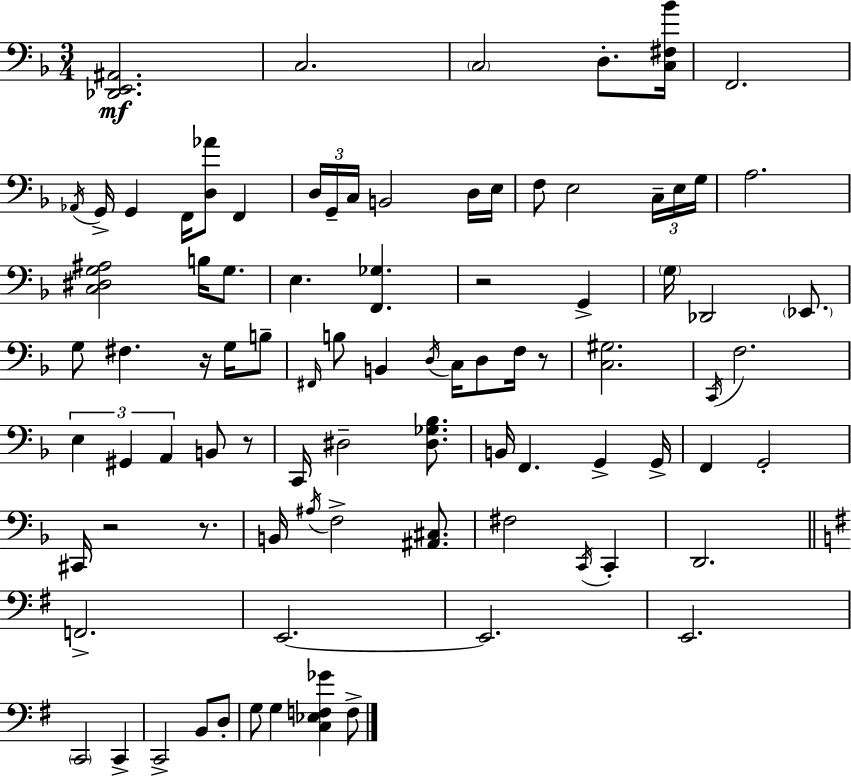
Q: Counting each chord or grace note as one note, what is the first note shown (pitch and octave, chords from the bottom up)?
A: [Db2,E2,A#2]